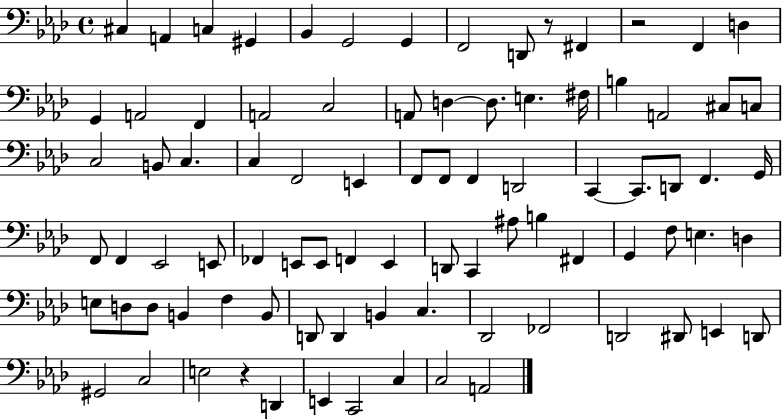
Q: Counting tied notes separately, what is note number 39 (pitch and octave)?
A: D2